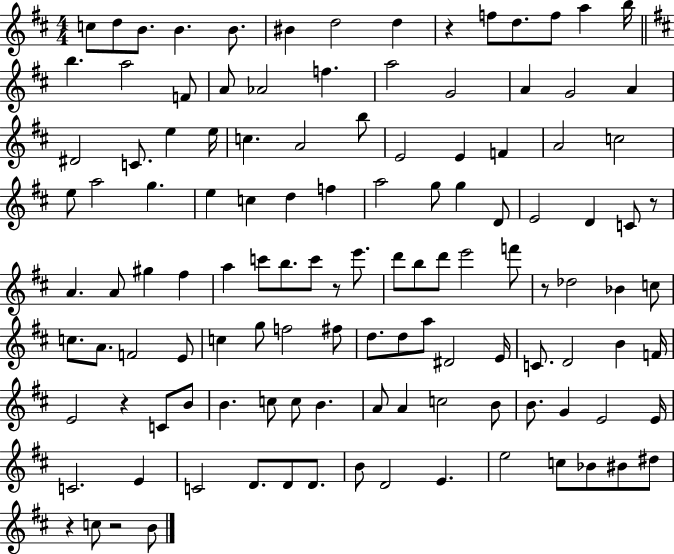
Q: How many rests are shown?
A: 7